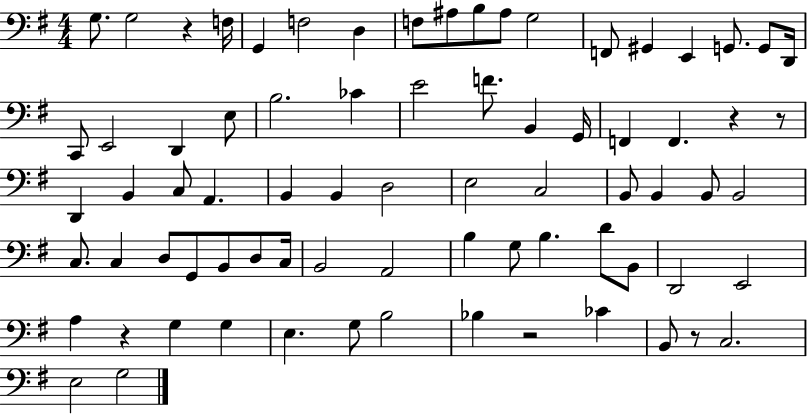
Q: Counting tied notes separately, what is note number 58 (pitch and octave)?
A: E2